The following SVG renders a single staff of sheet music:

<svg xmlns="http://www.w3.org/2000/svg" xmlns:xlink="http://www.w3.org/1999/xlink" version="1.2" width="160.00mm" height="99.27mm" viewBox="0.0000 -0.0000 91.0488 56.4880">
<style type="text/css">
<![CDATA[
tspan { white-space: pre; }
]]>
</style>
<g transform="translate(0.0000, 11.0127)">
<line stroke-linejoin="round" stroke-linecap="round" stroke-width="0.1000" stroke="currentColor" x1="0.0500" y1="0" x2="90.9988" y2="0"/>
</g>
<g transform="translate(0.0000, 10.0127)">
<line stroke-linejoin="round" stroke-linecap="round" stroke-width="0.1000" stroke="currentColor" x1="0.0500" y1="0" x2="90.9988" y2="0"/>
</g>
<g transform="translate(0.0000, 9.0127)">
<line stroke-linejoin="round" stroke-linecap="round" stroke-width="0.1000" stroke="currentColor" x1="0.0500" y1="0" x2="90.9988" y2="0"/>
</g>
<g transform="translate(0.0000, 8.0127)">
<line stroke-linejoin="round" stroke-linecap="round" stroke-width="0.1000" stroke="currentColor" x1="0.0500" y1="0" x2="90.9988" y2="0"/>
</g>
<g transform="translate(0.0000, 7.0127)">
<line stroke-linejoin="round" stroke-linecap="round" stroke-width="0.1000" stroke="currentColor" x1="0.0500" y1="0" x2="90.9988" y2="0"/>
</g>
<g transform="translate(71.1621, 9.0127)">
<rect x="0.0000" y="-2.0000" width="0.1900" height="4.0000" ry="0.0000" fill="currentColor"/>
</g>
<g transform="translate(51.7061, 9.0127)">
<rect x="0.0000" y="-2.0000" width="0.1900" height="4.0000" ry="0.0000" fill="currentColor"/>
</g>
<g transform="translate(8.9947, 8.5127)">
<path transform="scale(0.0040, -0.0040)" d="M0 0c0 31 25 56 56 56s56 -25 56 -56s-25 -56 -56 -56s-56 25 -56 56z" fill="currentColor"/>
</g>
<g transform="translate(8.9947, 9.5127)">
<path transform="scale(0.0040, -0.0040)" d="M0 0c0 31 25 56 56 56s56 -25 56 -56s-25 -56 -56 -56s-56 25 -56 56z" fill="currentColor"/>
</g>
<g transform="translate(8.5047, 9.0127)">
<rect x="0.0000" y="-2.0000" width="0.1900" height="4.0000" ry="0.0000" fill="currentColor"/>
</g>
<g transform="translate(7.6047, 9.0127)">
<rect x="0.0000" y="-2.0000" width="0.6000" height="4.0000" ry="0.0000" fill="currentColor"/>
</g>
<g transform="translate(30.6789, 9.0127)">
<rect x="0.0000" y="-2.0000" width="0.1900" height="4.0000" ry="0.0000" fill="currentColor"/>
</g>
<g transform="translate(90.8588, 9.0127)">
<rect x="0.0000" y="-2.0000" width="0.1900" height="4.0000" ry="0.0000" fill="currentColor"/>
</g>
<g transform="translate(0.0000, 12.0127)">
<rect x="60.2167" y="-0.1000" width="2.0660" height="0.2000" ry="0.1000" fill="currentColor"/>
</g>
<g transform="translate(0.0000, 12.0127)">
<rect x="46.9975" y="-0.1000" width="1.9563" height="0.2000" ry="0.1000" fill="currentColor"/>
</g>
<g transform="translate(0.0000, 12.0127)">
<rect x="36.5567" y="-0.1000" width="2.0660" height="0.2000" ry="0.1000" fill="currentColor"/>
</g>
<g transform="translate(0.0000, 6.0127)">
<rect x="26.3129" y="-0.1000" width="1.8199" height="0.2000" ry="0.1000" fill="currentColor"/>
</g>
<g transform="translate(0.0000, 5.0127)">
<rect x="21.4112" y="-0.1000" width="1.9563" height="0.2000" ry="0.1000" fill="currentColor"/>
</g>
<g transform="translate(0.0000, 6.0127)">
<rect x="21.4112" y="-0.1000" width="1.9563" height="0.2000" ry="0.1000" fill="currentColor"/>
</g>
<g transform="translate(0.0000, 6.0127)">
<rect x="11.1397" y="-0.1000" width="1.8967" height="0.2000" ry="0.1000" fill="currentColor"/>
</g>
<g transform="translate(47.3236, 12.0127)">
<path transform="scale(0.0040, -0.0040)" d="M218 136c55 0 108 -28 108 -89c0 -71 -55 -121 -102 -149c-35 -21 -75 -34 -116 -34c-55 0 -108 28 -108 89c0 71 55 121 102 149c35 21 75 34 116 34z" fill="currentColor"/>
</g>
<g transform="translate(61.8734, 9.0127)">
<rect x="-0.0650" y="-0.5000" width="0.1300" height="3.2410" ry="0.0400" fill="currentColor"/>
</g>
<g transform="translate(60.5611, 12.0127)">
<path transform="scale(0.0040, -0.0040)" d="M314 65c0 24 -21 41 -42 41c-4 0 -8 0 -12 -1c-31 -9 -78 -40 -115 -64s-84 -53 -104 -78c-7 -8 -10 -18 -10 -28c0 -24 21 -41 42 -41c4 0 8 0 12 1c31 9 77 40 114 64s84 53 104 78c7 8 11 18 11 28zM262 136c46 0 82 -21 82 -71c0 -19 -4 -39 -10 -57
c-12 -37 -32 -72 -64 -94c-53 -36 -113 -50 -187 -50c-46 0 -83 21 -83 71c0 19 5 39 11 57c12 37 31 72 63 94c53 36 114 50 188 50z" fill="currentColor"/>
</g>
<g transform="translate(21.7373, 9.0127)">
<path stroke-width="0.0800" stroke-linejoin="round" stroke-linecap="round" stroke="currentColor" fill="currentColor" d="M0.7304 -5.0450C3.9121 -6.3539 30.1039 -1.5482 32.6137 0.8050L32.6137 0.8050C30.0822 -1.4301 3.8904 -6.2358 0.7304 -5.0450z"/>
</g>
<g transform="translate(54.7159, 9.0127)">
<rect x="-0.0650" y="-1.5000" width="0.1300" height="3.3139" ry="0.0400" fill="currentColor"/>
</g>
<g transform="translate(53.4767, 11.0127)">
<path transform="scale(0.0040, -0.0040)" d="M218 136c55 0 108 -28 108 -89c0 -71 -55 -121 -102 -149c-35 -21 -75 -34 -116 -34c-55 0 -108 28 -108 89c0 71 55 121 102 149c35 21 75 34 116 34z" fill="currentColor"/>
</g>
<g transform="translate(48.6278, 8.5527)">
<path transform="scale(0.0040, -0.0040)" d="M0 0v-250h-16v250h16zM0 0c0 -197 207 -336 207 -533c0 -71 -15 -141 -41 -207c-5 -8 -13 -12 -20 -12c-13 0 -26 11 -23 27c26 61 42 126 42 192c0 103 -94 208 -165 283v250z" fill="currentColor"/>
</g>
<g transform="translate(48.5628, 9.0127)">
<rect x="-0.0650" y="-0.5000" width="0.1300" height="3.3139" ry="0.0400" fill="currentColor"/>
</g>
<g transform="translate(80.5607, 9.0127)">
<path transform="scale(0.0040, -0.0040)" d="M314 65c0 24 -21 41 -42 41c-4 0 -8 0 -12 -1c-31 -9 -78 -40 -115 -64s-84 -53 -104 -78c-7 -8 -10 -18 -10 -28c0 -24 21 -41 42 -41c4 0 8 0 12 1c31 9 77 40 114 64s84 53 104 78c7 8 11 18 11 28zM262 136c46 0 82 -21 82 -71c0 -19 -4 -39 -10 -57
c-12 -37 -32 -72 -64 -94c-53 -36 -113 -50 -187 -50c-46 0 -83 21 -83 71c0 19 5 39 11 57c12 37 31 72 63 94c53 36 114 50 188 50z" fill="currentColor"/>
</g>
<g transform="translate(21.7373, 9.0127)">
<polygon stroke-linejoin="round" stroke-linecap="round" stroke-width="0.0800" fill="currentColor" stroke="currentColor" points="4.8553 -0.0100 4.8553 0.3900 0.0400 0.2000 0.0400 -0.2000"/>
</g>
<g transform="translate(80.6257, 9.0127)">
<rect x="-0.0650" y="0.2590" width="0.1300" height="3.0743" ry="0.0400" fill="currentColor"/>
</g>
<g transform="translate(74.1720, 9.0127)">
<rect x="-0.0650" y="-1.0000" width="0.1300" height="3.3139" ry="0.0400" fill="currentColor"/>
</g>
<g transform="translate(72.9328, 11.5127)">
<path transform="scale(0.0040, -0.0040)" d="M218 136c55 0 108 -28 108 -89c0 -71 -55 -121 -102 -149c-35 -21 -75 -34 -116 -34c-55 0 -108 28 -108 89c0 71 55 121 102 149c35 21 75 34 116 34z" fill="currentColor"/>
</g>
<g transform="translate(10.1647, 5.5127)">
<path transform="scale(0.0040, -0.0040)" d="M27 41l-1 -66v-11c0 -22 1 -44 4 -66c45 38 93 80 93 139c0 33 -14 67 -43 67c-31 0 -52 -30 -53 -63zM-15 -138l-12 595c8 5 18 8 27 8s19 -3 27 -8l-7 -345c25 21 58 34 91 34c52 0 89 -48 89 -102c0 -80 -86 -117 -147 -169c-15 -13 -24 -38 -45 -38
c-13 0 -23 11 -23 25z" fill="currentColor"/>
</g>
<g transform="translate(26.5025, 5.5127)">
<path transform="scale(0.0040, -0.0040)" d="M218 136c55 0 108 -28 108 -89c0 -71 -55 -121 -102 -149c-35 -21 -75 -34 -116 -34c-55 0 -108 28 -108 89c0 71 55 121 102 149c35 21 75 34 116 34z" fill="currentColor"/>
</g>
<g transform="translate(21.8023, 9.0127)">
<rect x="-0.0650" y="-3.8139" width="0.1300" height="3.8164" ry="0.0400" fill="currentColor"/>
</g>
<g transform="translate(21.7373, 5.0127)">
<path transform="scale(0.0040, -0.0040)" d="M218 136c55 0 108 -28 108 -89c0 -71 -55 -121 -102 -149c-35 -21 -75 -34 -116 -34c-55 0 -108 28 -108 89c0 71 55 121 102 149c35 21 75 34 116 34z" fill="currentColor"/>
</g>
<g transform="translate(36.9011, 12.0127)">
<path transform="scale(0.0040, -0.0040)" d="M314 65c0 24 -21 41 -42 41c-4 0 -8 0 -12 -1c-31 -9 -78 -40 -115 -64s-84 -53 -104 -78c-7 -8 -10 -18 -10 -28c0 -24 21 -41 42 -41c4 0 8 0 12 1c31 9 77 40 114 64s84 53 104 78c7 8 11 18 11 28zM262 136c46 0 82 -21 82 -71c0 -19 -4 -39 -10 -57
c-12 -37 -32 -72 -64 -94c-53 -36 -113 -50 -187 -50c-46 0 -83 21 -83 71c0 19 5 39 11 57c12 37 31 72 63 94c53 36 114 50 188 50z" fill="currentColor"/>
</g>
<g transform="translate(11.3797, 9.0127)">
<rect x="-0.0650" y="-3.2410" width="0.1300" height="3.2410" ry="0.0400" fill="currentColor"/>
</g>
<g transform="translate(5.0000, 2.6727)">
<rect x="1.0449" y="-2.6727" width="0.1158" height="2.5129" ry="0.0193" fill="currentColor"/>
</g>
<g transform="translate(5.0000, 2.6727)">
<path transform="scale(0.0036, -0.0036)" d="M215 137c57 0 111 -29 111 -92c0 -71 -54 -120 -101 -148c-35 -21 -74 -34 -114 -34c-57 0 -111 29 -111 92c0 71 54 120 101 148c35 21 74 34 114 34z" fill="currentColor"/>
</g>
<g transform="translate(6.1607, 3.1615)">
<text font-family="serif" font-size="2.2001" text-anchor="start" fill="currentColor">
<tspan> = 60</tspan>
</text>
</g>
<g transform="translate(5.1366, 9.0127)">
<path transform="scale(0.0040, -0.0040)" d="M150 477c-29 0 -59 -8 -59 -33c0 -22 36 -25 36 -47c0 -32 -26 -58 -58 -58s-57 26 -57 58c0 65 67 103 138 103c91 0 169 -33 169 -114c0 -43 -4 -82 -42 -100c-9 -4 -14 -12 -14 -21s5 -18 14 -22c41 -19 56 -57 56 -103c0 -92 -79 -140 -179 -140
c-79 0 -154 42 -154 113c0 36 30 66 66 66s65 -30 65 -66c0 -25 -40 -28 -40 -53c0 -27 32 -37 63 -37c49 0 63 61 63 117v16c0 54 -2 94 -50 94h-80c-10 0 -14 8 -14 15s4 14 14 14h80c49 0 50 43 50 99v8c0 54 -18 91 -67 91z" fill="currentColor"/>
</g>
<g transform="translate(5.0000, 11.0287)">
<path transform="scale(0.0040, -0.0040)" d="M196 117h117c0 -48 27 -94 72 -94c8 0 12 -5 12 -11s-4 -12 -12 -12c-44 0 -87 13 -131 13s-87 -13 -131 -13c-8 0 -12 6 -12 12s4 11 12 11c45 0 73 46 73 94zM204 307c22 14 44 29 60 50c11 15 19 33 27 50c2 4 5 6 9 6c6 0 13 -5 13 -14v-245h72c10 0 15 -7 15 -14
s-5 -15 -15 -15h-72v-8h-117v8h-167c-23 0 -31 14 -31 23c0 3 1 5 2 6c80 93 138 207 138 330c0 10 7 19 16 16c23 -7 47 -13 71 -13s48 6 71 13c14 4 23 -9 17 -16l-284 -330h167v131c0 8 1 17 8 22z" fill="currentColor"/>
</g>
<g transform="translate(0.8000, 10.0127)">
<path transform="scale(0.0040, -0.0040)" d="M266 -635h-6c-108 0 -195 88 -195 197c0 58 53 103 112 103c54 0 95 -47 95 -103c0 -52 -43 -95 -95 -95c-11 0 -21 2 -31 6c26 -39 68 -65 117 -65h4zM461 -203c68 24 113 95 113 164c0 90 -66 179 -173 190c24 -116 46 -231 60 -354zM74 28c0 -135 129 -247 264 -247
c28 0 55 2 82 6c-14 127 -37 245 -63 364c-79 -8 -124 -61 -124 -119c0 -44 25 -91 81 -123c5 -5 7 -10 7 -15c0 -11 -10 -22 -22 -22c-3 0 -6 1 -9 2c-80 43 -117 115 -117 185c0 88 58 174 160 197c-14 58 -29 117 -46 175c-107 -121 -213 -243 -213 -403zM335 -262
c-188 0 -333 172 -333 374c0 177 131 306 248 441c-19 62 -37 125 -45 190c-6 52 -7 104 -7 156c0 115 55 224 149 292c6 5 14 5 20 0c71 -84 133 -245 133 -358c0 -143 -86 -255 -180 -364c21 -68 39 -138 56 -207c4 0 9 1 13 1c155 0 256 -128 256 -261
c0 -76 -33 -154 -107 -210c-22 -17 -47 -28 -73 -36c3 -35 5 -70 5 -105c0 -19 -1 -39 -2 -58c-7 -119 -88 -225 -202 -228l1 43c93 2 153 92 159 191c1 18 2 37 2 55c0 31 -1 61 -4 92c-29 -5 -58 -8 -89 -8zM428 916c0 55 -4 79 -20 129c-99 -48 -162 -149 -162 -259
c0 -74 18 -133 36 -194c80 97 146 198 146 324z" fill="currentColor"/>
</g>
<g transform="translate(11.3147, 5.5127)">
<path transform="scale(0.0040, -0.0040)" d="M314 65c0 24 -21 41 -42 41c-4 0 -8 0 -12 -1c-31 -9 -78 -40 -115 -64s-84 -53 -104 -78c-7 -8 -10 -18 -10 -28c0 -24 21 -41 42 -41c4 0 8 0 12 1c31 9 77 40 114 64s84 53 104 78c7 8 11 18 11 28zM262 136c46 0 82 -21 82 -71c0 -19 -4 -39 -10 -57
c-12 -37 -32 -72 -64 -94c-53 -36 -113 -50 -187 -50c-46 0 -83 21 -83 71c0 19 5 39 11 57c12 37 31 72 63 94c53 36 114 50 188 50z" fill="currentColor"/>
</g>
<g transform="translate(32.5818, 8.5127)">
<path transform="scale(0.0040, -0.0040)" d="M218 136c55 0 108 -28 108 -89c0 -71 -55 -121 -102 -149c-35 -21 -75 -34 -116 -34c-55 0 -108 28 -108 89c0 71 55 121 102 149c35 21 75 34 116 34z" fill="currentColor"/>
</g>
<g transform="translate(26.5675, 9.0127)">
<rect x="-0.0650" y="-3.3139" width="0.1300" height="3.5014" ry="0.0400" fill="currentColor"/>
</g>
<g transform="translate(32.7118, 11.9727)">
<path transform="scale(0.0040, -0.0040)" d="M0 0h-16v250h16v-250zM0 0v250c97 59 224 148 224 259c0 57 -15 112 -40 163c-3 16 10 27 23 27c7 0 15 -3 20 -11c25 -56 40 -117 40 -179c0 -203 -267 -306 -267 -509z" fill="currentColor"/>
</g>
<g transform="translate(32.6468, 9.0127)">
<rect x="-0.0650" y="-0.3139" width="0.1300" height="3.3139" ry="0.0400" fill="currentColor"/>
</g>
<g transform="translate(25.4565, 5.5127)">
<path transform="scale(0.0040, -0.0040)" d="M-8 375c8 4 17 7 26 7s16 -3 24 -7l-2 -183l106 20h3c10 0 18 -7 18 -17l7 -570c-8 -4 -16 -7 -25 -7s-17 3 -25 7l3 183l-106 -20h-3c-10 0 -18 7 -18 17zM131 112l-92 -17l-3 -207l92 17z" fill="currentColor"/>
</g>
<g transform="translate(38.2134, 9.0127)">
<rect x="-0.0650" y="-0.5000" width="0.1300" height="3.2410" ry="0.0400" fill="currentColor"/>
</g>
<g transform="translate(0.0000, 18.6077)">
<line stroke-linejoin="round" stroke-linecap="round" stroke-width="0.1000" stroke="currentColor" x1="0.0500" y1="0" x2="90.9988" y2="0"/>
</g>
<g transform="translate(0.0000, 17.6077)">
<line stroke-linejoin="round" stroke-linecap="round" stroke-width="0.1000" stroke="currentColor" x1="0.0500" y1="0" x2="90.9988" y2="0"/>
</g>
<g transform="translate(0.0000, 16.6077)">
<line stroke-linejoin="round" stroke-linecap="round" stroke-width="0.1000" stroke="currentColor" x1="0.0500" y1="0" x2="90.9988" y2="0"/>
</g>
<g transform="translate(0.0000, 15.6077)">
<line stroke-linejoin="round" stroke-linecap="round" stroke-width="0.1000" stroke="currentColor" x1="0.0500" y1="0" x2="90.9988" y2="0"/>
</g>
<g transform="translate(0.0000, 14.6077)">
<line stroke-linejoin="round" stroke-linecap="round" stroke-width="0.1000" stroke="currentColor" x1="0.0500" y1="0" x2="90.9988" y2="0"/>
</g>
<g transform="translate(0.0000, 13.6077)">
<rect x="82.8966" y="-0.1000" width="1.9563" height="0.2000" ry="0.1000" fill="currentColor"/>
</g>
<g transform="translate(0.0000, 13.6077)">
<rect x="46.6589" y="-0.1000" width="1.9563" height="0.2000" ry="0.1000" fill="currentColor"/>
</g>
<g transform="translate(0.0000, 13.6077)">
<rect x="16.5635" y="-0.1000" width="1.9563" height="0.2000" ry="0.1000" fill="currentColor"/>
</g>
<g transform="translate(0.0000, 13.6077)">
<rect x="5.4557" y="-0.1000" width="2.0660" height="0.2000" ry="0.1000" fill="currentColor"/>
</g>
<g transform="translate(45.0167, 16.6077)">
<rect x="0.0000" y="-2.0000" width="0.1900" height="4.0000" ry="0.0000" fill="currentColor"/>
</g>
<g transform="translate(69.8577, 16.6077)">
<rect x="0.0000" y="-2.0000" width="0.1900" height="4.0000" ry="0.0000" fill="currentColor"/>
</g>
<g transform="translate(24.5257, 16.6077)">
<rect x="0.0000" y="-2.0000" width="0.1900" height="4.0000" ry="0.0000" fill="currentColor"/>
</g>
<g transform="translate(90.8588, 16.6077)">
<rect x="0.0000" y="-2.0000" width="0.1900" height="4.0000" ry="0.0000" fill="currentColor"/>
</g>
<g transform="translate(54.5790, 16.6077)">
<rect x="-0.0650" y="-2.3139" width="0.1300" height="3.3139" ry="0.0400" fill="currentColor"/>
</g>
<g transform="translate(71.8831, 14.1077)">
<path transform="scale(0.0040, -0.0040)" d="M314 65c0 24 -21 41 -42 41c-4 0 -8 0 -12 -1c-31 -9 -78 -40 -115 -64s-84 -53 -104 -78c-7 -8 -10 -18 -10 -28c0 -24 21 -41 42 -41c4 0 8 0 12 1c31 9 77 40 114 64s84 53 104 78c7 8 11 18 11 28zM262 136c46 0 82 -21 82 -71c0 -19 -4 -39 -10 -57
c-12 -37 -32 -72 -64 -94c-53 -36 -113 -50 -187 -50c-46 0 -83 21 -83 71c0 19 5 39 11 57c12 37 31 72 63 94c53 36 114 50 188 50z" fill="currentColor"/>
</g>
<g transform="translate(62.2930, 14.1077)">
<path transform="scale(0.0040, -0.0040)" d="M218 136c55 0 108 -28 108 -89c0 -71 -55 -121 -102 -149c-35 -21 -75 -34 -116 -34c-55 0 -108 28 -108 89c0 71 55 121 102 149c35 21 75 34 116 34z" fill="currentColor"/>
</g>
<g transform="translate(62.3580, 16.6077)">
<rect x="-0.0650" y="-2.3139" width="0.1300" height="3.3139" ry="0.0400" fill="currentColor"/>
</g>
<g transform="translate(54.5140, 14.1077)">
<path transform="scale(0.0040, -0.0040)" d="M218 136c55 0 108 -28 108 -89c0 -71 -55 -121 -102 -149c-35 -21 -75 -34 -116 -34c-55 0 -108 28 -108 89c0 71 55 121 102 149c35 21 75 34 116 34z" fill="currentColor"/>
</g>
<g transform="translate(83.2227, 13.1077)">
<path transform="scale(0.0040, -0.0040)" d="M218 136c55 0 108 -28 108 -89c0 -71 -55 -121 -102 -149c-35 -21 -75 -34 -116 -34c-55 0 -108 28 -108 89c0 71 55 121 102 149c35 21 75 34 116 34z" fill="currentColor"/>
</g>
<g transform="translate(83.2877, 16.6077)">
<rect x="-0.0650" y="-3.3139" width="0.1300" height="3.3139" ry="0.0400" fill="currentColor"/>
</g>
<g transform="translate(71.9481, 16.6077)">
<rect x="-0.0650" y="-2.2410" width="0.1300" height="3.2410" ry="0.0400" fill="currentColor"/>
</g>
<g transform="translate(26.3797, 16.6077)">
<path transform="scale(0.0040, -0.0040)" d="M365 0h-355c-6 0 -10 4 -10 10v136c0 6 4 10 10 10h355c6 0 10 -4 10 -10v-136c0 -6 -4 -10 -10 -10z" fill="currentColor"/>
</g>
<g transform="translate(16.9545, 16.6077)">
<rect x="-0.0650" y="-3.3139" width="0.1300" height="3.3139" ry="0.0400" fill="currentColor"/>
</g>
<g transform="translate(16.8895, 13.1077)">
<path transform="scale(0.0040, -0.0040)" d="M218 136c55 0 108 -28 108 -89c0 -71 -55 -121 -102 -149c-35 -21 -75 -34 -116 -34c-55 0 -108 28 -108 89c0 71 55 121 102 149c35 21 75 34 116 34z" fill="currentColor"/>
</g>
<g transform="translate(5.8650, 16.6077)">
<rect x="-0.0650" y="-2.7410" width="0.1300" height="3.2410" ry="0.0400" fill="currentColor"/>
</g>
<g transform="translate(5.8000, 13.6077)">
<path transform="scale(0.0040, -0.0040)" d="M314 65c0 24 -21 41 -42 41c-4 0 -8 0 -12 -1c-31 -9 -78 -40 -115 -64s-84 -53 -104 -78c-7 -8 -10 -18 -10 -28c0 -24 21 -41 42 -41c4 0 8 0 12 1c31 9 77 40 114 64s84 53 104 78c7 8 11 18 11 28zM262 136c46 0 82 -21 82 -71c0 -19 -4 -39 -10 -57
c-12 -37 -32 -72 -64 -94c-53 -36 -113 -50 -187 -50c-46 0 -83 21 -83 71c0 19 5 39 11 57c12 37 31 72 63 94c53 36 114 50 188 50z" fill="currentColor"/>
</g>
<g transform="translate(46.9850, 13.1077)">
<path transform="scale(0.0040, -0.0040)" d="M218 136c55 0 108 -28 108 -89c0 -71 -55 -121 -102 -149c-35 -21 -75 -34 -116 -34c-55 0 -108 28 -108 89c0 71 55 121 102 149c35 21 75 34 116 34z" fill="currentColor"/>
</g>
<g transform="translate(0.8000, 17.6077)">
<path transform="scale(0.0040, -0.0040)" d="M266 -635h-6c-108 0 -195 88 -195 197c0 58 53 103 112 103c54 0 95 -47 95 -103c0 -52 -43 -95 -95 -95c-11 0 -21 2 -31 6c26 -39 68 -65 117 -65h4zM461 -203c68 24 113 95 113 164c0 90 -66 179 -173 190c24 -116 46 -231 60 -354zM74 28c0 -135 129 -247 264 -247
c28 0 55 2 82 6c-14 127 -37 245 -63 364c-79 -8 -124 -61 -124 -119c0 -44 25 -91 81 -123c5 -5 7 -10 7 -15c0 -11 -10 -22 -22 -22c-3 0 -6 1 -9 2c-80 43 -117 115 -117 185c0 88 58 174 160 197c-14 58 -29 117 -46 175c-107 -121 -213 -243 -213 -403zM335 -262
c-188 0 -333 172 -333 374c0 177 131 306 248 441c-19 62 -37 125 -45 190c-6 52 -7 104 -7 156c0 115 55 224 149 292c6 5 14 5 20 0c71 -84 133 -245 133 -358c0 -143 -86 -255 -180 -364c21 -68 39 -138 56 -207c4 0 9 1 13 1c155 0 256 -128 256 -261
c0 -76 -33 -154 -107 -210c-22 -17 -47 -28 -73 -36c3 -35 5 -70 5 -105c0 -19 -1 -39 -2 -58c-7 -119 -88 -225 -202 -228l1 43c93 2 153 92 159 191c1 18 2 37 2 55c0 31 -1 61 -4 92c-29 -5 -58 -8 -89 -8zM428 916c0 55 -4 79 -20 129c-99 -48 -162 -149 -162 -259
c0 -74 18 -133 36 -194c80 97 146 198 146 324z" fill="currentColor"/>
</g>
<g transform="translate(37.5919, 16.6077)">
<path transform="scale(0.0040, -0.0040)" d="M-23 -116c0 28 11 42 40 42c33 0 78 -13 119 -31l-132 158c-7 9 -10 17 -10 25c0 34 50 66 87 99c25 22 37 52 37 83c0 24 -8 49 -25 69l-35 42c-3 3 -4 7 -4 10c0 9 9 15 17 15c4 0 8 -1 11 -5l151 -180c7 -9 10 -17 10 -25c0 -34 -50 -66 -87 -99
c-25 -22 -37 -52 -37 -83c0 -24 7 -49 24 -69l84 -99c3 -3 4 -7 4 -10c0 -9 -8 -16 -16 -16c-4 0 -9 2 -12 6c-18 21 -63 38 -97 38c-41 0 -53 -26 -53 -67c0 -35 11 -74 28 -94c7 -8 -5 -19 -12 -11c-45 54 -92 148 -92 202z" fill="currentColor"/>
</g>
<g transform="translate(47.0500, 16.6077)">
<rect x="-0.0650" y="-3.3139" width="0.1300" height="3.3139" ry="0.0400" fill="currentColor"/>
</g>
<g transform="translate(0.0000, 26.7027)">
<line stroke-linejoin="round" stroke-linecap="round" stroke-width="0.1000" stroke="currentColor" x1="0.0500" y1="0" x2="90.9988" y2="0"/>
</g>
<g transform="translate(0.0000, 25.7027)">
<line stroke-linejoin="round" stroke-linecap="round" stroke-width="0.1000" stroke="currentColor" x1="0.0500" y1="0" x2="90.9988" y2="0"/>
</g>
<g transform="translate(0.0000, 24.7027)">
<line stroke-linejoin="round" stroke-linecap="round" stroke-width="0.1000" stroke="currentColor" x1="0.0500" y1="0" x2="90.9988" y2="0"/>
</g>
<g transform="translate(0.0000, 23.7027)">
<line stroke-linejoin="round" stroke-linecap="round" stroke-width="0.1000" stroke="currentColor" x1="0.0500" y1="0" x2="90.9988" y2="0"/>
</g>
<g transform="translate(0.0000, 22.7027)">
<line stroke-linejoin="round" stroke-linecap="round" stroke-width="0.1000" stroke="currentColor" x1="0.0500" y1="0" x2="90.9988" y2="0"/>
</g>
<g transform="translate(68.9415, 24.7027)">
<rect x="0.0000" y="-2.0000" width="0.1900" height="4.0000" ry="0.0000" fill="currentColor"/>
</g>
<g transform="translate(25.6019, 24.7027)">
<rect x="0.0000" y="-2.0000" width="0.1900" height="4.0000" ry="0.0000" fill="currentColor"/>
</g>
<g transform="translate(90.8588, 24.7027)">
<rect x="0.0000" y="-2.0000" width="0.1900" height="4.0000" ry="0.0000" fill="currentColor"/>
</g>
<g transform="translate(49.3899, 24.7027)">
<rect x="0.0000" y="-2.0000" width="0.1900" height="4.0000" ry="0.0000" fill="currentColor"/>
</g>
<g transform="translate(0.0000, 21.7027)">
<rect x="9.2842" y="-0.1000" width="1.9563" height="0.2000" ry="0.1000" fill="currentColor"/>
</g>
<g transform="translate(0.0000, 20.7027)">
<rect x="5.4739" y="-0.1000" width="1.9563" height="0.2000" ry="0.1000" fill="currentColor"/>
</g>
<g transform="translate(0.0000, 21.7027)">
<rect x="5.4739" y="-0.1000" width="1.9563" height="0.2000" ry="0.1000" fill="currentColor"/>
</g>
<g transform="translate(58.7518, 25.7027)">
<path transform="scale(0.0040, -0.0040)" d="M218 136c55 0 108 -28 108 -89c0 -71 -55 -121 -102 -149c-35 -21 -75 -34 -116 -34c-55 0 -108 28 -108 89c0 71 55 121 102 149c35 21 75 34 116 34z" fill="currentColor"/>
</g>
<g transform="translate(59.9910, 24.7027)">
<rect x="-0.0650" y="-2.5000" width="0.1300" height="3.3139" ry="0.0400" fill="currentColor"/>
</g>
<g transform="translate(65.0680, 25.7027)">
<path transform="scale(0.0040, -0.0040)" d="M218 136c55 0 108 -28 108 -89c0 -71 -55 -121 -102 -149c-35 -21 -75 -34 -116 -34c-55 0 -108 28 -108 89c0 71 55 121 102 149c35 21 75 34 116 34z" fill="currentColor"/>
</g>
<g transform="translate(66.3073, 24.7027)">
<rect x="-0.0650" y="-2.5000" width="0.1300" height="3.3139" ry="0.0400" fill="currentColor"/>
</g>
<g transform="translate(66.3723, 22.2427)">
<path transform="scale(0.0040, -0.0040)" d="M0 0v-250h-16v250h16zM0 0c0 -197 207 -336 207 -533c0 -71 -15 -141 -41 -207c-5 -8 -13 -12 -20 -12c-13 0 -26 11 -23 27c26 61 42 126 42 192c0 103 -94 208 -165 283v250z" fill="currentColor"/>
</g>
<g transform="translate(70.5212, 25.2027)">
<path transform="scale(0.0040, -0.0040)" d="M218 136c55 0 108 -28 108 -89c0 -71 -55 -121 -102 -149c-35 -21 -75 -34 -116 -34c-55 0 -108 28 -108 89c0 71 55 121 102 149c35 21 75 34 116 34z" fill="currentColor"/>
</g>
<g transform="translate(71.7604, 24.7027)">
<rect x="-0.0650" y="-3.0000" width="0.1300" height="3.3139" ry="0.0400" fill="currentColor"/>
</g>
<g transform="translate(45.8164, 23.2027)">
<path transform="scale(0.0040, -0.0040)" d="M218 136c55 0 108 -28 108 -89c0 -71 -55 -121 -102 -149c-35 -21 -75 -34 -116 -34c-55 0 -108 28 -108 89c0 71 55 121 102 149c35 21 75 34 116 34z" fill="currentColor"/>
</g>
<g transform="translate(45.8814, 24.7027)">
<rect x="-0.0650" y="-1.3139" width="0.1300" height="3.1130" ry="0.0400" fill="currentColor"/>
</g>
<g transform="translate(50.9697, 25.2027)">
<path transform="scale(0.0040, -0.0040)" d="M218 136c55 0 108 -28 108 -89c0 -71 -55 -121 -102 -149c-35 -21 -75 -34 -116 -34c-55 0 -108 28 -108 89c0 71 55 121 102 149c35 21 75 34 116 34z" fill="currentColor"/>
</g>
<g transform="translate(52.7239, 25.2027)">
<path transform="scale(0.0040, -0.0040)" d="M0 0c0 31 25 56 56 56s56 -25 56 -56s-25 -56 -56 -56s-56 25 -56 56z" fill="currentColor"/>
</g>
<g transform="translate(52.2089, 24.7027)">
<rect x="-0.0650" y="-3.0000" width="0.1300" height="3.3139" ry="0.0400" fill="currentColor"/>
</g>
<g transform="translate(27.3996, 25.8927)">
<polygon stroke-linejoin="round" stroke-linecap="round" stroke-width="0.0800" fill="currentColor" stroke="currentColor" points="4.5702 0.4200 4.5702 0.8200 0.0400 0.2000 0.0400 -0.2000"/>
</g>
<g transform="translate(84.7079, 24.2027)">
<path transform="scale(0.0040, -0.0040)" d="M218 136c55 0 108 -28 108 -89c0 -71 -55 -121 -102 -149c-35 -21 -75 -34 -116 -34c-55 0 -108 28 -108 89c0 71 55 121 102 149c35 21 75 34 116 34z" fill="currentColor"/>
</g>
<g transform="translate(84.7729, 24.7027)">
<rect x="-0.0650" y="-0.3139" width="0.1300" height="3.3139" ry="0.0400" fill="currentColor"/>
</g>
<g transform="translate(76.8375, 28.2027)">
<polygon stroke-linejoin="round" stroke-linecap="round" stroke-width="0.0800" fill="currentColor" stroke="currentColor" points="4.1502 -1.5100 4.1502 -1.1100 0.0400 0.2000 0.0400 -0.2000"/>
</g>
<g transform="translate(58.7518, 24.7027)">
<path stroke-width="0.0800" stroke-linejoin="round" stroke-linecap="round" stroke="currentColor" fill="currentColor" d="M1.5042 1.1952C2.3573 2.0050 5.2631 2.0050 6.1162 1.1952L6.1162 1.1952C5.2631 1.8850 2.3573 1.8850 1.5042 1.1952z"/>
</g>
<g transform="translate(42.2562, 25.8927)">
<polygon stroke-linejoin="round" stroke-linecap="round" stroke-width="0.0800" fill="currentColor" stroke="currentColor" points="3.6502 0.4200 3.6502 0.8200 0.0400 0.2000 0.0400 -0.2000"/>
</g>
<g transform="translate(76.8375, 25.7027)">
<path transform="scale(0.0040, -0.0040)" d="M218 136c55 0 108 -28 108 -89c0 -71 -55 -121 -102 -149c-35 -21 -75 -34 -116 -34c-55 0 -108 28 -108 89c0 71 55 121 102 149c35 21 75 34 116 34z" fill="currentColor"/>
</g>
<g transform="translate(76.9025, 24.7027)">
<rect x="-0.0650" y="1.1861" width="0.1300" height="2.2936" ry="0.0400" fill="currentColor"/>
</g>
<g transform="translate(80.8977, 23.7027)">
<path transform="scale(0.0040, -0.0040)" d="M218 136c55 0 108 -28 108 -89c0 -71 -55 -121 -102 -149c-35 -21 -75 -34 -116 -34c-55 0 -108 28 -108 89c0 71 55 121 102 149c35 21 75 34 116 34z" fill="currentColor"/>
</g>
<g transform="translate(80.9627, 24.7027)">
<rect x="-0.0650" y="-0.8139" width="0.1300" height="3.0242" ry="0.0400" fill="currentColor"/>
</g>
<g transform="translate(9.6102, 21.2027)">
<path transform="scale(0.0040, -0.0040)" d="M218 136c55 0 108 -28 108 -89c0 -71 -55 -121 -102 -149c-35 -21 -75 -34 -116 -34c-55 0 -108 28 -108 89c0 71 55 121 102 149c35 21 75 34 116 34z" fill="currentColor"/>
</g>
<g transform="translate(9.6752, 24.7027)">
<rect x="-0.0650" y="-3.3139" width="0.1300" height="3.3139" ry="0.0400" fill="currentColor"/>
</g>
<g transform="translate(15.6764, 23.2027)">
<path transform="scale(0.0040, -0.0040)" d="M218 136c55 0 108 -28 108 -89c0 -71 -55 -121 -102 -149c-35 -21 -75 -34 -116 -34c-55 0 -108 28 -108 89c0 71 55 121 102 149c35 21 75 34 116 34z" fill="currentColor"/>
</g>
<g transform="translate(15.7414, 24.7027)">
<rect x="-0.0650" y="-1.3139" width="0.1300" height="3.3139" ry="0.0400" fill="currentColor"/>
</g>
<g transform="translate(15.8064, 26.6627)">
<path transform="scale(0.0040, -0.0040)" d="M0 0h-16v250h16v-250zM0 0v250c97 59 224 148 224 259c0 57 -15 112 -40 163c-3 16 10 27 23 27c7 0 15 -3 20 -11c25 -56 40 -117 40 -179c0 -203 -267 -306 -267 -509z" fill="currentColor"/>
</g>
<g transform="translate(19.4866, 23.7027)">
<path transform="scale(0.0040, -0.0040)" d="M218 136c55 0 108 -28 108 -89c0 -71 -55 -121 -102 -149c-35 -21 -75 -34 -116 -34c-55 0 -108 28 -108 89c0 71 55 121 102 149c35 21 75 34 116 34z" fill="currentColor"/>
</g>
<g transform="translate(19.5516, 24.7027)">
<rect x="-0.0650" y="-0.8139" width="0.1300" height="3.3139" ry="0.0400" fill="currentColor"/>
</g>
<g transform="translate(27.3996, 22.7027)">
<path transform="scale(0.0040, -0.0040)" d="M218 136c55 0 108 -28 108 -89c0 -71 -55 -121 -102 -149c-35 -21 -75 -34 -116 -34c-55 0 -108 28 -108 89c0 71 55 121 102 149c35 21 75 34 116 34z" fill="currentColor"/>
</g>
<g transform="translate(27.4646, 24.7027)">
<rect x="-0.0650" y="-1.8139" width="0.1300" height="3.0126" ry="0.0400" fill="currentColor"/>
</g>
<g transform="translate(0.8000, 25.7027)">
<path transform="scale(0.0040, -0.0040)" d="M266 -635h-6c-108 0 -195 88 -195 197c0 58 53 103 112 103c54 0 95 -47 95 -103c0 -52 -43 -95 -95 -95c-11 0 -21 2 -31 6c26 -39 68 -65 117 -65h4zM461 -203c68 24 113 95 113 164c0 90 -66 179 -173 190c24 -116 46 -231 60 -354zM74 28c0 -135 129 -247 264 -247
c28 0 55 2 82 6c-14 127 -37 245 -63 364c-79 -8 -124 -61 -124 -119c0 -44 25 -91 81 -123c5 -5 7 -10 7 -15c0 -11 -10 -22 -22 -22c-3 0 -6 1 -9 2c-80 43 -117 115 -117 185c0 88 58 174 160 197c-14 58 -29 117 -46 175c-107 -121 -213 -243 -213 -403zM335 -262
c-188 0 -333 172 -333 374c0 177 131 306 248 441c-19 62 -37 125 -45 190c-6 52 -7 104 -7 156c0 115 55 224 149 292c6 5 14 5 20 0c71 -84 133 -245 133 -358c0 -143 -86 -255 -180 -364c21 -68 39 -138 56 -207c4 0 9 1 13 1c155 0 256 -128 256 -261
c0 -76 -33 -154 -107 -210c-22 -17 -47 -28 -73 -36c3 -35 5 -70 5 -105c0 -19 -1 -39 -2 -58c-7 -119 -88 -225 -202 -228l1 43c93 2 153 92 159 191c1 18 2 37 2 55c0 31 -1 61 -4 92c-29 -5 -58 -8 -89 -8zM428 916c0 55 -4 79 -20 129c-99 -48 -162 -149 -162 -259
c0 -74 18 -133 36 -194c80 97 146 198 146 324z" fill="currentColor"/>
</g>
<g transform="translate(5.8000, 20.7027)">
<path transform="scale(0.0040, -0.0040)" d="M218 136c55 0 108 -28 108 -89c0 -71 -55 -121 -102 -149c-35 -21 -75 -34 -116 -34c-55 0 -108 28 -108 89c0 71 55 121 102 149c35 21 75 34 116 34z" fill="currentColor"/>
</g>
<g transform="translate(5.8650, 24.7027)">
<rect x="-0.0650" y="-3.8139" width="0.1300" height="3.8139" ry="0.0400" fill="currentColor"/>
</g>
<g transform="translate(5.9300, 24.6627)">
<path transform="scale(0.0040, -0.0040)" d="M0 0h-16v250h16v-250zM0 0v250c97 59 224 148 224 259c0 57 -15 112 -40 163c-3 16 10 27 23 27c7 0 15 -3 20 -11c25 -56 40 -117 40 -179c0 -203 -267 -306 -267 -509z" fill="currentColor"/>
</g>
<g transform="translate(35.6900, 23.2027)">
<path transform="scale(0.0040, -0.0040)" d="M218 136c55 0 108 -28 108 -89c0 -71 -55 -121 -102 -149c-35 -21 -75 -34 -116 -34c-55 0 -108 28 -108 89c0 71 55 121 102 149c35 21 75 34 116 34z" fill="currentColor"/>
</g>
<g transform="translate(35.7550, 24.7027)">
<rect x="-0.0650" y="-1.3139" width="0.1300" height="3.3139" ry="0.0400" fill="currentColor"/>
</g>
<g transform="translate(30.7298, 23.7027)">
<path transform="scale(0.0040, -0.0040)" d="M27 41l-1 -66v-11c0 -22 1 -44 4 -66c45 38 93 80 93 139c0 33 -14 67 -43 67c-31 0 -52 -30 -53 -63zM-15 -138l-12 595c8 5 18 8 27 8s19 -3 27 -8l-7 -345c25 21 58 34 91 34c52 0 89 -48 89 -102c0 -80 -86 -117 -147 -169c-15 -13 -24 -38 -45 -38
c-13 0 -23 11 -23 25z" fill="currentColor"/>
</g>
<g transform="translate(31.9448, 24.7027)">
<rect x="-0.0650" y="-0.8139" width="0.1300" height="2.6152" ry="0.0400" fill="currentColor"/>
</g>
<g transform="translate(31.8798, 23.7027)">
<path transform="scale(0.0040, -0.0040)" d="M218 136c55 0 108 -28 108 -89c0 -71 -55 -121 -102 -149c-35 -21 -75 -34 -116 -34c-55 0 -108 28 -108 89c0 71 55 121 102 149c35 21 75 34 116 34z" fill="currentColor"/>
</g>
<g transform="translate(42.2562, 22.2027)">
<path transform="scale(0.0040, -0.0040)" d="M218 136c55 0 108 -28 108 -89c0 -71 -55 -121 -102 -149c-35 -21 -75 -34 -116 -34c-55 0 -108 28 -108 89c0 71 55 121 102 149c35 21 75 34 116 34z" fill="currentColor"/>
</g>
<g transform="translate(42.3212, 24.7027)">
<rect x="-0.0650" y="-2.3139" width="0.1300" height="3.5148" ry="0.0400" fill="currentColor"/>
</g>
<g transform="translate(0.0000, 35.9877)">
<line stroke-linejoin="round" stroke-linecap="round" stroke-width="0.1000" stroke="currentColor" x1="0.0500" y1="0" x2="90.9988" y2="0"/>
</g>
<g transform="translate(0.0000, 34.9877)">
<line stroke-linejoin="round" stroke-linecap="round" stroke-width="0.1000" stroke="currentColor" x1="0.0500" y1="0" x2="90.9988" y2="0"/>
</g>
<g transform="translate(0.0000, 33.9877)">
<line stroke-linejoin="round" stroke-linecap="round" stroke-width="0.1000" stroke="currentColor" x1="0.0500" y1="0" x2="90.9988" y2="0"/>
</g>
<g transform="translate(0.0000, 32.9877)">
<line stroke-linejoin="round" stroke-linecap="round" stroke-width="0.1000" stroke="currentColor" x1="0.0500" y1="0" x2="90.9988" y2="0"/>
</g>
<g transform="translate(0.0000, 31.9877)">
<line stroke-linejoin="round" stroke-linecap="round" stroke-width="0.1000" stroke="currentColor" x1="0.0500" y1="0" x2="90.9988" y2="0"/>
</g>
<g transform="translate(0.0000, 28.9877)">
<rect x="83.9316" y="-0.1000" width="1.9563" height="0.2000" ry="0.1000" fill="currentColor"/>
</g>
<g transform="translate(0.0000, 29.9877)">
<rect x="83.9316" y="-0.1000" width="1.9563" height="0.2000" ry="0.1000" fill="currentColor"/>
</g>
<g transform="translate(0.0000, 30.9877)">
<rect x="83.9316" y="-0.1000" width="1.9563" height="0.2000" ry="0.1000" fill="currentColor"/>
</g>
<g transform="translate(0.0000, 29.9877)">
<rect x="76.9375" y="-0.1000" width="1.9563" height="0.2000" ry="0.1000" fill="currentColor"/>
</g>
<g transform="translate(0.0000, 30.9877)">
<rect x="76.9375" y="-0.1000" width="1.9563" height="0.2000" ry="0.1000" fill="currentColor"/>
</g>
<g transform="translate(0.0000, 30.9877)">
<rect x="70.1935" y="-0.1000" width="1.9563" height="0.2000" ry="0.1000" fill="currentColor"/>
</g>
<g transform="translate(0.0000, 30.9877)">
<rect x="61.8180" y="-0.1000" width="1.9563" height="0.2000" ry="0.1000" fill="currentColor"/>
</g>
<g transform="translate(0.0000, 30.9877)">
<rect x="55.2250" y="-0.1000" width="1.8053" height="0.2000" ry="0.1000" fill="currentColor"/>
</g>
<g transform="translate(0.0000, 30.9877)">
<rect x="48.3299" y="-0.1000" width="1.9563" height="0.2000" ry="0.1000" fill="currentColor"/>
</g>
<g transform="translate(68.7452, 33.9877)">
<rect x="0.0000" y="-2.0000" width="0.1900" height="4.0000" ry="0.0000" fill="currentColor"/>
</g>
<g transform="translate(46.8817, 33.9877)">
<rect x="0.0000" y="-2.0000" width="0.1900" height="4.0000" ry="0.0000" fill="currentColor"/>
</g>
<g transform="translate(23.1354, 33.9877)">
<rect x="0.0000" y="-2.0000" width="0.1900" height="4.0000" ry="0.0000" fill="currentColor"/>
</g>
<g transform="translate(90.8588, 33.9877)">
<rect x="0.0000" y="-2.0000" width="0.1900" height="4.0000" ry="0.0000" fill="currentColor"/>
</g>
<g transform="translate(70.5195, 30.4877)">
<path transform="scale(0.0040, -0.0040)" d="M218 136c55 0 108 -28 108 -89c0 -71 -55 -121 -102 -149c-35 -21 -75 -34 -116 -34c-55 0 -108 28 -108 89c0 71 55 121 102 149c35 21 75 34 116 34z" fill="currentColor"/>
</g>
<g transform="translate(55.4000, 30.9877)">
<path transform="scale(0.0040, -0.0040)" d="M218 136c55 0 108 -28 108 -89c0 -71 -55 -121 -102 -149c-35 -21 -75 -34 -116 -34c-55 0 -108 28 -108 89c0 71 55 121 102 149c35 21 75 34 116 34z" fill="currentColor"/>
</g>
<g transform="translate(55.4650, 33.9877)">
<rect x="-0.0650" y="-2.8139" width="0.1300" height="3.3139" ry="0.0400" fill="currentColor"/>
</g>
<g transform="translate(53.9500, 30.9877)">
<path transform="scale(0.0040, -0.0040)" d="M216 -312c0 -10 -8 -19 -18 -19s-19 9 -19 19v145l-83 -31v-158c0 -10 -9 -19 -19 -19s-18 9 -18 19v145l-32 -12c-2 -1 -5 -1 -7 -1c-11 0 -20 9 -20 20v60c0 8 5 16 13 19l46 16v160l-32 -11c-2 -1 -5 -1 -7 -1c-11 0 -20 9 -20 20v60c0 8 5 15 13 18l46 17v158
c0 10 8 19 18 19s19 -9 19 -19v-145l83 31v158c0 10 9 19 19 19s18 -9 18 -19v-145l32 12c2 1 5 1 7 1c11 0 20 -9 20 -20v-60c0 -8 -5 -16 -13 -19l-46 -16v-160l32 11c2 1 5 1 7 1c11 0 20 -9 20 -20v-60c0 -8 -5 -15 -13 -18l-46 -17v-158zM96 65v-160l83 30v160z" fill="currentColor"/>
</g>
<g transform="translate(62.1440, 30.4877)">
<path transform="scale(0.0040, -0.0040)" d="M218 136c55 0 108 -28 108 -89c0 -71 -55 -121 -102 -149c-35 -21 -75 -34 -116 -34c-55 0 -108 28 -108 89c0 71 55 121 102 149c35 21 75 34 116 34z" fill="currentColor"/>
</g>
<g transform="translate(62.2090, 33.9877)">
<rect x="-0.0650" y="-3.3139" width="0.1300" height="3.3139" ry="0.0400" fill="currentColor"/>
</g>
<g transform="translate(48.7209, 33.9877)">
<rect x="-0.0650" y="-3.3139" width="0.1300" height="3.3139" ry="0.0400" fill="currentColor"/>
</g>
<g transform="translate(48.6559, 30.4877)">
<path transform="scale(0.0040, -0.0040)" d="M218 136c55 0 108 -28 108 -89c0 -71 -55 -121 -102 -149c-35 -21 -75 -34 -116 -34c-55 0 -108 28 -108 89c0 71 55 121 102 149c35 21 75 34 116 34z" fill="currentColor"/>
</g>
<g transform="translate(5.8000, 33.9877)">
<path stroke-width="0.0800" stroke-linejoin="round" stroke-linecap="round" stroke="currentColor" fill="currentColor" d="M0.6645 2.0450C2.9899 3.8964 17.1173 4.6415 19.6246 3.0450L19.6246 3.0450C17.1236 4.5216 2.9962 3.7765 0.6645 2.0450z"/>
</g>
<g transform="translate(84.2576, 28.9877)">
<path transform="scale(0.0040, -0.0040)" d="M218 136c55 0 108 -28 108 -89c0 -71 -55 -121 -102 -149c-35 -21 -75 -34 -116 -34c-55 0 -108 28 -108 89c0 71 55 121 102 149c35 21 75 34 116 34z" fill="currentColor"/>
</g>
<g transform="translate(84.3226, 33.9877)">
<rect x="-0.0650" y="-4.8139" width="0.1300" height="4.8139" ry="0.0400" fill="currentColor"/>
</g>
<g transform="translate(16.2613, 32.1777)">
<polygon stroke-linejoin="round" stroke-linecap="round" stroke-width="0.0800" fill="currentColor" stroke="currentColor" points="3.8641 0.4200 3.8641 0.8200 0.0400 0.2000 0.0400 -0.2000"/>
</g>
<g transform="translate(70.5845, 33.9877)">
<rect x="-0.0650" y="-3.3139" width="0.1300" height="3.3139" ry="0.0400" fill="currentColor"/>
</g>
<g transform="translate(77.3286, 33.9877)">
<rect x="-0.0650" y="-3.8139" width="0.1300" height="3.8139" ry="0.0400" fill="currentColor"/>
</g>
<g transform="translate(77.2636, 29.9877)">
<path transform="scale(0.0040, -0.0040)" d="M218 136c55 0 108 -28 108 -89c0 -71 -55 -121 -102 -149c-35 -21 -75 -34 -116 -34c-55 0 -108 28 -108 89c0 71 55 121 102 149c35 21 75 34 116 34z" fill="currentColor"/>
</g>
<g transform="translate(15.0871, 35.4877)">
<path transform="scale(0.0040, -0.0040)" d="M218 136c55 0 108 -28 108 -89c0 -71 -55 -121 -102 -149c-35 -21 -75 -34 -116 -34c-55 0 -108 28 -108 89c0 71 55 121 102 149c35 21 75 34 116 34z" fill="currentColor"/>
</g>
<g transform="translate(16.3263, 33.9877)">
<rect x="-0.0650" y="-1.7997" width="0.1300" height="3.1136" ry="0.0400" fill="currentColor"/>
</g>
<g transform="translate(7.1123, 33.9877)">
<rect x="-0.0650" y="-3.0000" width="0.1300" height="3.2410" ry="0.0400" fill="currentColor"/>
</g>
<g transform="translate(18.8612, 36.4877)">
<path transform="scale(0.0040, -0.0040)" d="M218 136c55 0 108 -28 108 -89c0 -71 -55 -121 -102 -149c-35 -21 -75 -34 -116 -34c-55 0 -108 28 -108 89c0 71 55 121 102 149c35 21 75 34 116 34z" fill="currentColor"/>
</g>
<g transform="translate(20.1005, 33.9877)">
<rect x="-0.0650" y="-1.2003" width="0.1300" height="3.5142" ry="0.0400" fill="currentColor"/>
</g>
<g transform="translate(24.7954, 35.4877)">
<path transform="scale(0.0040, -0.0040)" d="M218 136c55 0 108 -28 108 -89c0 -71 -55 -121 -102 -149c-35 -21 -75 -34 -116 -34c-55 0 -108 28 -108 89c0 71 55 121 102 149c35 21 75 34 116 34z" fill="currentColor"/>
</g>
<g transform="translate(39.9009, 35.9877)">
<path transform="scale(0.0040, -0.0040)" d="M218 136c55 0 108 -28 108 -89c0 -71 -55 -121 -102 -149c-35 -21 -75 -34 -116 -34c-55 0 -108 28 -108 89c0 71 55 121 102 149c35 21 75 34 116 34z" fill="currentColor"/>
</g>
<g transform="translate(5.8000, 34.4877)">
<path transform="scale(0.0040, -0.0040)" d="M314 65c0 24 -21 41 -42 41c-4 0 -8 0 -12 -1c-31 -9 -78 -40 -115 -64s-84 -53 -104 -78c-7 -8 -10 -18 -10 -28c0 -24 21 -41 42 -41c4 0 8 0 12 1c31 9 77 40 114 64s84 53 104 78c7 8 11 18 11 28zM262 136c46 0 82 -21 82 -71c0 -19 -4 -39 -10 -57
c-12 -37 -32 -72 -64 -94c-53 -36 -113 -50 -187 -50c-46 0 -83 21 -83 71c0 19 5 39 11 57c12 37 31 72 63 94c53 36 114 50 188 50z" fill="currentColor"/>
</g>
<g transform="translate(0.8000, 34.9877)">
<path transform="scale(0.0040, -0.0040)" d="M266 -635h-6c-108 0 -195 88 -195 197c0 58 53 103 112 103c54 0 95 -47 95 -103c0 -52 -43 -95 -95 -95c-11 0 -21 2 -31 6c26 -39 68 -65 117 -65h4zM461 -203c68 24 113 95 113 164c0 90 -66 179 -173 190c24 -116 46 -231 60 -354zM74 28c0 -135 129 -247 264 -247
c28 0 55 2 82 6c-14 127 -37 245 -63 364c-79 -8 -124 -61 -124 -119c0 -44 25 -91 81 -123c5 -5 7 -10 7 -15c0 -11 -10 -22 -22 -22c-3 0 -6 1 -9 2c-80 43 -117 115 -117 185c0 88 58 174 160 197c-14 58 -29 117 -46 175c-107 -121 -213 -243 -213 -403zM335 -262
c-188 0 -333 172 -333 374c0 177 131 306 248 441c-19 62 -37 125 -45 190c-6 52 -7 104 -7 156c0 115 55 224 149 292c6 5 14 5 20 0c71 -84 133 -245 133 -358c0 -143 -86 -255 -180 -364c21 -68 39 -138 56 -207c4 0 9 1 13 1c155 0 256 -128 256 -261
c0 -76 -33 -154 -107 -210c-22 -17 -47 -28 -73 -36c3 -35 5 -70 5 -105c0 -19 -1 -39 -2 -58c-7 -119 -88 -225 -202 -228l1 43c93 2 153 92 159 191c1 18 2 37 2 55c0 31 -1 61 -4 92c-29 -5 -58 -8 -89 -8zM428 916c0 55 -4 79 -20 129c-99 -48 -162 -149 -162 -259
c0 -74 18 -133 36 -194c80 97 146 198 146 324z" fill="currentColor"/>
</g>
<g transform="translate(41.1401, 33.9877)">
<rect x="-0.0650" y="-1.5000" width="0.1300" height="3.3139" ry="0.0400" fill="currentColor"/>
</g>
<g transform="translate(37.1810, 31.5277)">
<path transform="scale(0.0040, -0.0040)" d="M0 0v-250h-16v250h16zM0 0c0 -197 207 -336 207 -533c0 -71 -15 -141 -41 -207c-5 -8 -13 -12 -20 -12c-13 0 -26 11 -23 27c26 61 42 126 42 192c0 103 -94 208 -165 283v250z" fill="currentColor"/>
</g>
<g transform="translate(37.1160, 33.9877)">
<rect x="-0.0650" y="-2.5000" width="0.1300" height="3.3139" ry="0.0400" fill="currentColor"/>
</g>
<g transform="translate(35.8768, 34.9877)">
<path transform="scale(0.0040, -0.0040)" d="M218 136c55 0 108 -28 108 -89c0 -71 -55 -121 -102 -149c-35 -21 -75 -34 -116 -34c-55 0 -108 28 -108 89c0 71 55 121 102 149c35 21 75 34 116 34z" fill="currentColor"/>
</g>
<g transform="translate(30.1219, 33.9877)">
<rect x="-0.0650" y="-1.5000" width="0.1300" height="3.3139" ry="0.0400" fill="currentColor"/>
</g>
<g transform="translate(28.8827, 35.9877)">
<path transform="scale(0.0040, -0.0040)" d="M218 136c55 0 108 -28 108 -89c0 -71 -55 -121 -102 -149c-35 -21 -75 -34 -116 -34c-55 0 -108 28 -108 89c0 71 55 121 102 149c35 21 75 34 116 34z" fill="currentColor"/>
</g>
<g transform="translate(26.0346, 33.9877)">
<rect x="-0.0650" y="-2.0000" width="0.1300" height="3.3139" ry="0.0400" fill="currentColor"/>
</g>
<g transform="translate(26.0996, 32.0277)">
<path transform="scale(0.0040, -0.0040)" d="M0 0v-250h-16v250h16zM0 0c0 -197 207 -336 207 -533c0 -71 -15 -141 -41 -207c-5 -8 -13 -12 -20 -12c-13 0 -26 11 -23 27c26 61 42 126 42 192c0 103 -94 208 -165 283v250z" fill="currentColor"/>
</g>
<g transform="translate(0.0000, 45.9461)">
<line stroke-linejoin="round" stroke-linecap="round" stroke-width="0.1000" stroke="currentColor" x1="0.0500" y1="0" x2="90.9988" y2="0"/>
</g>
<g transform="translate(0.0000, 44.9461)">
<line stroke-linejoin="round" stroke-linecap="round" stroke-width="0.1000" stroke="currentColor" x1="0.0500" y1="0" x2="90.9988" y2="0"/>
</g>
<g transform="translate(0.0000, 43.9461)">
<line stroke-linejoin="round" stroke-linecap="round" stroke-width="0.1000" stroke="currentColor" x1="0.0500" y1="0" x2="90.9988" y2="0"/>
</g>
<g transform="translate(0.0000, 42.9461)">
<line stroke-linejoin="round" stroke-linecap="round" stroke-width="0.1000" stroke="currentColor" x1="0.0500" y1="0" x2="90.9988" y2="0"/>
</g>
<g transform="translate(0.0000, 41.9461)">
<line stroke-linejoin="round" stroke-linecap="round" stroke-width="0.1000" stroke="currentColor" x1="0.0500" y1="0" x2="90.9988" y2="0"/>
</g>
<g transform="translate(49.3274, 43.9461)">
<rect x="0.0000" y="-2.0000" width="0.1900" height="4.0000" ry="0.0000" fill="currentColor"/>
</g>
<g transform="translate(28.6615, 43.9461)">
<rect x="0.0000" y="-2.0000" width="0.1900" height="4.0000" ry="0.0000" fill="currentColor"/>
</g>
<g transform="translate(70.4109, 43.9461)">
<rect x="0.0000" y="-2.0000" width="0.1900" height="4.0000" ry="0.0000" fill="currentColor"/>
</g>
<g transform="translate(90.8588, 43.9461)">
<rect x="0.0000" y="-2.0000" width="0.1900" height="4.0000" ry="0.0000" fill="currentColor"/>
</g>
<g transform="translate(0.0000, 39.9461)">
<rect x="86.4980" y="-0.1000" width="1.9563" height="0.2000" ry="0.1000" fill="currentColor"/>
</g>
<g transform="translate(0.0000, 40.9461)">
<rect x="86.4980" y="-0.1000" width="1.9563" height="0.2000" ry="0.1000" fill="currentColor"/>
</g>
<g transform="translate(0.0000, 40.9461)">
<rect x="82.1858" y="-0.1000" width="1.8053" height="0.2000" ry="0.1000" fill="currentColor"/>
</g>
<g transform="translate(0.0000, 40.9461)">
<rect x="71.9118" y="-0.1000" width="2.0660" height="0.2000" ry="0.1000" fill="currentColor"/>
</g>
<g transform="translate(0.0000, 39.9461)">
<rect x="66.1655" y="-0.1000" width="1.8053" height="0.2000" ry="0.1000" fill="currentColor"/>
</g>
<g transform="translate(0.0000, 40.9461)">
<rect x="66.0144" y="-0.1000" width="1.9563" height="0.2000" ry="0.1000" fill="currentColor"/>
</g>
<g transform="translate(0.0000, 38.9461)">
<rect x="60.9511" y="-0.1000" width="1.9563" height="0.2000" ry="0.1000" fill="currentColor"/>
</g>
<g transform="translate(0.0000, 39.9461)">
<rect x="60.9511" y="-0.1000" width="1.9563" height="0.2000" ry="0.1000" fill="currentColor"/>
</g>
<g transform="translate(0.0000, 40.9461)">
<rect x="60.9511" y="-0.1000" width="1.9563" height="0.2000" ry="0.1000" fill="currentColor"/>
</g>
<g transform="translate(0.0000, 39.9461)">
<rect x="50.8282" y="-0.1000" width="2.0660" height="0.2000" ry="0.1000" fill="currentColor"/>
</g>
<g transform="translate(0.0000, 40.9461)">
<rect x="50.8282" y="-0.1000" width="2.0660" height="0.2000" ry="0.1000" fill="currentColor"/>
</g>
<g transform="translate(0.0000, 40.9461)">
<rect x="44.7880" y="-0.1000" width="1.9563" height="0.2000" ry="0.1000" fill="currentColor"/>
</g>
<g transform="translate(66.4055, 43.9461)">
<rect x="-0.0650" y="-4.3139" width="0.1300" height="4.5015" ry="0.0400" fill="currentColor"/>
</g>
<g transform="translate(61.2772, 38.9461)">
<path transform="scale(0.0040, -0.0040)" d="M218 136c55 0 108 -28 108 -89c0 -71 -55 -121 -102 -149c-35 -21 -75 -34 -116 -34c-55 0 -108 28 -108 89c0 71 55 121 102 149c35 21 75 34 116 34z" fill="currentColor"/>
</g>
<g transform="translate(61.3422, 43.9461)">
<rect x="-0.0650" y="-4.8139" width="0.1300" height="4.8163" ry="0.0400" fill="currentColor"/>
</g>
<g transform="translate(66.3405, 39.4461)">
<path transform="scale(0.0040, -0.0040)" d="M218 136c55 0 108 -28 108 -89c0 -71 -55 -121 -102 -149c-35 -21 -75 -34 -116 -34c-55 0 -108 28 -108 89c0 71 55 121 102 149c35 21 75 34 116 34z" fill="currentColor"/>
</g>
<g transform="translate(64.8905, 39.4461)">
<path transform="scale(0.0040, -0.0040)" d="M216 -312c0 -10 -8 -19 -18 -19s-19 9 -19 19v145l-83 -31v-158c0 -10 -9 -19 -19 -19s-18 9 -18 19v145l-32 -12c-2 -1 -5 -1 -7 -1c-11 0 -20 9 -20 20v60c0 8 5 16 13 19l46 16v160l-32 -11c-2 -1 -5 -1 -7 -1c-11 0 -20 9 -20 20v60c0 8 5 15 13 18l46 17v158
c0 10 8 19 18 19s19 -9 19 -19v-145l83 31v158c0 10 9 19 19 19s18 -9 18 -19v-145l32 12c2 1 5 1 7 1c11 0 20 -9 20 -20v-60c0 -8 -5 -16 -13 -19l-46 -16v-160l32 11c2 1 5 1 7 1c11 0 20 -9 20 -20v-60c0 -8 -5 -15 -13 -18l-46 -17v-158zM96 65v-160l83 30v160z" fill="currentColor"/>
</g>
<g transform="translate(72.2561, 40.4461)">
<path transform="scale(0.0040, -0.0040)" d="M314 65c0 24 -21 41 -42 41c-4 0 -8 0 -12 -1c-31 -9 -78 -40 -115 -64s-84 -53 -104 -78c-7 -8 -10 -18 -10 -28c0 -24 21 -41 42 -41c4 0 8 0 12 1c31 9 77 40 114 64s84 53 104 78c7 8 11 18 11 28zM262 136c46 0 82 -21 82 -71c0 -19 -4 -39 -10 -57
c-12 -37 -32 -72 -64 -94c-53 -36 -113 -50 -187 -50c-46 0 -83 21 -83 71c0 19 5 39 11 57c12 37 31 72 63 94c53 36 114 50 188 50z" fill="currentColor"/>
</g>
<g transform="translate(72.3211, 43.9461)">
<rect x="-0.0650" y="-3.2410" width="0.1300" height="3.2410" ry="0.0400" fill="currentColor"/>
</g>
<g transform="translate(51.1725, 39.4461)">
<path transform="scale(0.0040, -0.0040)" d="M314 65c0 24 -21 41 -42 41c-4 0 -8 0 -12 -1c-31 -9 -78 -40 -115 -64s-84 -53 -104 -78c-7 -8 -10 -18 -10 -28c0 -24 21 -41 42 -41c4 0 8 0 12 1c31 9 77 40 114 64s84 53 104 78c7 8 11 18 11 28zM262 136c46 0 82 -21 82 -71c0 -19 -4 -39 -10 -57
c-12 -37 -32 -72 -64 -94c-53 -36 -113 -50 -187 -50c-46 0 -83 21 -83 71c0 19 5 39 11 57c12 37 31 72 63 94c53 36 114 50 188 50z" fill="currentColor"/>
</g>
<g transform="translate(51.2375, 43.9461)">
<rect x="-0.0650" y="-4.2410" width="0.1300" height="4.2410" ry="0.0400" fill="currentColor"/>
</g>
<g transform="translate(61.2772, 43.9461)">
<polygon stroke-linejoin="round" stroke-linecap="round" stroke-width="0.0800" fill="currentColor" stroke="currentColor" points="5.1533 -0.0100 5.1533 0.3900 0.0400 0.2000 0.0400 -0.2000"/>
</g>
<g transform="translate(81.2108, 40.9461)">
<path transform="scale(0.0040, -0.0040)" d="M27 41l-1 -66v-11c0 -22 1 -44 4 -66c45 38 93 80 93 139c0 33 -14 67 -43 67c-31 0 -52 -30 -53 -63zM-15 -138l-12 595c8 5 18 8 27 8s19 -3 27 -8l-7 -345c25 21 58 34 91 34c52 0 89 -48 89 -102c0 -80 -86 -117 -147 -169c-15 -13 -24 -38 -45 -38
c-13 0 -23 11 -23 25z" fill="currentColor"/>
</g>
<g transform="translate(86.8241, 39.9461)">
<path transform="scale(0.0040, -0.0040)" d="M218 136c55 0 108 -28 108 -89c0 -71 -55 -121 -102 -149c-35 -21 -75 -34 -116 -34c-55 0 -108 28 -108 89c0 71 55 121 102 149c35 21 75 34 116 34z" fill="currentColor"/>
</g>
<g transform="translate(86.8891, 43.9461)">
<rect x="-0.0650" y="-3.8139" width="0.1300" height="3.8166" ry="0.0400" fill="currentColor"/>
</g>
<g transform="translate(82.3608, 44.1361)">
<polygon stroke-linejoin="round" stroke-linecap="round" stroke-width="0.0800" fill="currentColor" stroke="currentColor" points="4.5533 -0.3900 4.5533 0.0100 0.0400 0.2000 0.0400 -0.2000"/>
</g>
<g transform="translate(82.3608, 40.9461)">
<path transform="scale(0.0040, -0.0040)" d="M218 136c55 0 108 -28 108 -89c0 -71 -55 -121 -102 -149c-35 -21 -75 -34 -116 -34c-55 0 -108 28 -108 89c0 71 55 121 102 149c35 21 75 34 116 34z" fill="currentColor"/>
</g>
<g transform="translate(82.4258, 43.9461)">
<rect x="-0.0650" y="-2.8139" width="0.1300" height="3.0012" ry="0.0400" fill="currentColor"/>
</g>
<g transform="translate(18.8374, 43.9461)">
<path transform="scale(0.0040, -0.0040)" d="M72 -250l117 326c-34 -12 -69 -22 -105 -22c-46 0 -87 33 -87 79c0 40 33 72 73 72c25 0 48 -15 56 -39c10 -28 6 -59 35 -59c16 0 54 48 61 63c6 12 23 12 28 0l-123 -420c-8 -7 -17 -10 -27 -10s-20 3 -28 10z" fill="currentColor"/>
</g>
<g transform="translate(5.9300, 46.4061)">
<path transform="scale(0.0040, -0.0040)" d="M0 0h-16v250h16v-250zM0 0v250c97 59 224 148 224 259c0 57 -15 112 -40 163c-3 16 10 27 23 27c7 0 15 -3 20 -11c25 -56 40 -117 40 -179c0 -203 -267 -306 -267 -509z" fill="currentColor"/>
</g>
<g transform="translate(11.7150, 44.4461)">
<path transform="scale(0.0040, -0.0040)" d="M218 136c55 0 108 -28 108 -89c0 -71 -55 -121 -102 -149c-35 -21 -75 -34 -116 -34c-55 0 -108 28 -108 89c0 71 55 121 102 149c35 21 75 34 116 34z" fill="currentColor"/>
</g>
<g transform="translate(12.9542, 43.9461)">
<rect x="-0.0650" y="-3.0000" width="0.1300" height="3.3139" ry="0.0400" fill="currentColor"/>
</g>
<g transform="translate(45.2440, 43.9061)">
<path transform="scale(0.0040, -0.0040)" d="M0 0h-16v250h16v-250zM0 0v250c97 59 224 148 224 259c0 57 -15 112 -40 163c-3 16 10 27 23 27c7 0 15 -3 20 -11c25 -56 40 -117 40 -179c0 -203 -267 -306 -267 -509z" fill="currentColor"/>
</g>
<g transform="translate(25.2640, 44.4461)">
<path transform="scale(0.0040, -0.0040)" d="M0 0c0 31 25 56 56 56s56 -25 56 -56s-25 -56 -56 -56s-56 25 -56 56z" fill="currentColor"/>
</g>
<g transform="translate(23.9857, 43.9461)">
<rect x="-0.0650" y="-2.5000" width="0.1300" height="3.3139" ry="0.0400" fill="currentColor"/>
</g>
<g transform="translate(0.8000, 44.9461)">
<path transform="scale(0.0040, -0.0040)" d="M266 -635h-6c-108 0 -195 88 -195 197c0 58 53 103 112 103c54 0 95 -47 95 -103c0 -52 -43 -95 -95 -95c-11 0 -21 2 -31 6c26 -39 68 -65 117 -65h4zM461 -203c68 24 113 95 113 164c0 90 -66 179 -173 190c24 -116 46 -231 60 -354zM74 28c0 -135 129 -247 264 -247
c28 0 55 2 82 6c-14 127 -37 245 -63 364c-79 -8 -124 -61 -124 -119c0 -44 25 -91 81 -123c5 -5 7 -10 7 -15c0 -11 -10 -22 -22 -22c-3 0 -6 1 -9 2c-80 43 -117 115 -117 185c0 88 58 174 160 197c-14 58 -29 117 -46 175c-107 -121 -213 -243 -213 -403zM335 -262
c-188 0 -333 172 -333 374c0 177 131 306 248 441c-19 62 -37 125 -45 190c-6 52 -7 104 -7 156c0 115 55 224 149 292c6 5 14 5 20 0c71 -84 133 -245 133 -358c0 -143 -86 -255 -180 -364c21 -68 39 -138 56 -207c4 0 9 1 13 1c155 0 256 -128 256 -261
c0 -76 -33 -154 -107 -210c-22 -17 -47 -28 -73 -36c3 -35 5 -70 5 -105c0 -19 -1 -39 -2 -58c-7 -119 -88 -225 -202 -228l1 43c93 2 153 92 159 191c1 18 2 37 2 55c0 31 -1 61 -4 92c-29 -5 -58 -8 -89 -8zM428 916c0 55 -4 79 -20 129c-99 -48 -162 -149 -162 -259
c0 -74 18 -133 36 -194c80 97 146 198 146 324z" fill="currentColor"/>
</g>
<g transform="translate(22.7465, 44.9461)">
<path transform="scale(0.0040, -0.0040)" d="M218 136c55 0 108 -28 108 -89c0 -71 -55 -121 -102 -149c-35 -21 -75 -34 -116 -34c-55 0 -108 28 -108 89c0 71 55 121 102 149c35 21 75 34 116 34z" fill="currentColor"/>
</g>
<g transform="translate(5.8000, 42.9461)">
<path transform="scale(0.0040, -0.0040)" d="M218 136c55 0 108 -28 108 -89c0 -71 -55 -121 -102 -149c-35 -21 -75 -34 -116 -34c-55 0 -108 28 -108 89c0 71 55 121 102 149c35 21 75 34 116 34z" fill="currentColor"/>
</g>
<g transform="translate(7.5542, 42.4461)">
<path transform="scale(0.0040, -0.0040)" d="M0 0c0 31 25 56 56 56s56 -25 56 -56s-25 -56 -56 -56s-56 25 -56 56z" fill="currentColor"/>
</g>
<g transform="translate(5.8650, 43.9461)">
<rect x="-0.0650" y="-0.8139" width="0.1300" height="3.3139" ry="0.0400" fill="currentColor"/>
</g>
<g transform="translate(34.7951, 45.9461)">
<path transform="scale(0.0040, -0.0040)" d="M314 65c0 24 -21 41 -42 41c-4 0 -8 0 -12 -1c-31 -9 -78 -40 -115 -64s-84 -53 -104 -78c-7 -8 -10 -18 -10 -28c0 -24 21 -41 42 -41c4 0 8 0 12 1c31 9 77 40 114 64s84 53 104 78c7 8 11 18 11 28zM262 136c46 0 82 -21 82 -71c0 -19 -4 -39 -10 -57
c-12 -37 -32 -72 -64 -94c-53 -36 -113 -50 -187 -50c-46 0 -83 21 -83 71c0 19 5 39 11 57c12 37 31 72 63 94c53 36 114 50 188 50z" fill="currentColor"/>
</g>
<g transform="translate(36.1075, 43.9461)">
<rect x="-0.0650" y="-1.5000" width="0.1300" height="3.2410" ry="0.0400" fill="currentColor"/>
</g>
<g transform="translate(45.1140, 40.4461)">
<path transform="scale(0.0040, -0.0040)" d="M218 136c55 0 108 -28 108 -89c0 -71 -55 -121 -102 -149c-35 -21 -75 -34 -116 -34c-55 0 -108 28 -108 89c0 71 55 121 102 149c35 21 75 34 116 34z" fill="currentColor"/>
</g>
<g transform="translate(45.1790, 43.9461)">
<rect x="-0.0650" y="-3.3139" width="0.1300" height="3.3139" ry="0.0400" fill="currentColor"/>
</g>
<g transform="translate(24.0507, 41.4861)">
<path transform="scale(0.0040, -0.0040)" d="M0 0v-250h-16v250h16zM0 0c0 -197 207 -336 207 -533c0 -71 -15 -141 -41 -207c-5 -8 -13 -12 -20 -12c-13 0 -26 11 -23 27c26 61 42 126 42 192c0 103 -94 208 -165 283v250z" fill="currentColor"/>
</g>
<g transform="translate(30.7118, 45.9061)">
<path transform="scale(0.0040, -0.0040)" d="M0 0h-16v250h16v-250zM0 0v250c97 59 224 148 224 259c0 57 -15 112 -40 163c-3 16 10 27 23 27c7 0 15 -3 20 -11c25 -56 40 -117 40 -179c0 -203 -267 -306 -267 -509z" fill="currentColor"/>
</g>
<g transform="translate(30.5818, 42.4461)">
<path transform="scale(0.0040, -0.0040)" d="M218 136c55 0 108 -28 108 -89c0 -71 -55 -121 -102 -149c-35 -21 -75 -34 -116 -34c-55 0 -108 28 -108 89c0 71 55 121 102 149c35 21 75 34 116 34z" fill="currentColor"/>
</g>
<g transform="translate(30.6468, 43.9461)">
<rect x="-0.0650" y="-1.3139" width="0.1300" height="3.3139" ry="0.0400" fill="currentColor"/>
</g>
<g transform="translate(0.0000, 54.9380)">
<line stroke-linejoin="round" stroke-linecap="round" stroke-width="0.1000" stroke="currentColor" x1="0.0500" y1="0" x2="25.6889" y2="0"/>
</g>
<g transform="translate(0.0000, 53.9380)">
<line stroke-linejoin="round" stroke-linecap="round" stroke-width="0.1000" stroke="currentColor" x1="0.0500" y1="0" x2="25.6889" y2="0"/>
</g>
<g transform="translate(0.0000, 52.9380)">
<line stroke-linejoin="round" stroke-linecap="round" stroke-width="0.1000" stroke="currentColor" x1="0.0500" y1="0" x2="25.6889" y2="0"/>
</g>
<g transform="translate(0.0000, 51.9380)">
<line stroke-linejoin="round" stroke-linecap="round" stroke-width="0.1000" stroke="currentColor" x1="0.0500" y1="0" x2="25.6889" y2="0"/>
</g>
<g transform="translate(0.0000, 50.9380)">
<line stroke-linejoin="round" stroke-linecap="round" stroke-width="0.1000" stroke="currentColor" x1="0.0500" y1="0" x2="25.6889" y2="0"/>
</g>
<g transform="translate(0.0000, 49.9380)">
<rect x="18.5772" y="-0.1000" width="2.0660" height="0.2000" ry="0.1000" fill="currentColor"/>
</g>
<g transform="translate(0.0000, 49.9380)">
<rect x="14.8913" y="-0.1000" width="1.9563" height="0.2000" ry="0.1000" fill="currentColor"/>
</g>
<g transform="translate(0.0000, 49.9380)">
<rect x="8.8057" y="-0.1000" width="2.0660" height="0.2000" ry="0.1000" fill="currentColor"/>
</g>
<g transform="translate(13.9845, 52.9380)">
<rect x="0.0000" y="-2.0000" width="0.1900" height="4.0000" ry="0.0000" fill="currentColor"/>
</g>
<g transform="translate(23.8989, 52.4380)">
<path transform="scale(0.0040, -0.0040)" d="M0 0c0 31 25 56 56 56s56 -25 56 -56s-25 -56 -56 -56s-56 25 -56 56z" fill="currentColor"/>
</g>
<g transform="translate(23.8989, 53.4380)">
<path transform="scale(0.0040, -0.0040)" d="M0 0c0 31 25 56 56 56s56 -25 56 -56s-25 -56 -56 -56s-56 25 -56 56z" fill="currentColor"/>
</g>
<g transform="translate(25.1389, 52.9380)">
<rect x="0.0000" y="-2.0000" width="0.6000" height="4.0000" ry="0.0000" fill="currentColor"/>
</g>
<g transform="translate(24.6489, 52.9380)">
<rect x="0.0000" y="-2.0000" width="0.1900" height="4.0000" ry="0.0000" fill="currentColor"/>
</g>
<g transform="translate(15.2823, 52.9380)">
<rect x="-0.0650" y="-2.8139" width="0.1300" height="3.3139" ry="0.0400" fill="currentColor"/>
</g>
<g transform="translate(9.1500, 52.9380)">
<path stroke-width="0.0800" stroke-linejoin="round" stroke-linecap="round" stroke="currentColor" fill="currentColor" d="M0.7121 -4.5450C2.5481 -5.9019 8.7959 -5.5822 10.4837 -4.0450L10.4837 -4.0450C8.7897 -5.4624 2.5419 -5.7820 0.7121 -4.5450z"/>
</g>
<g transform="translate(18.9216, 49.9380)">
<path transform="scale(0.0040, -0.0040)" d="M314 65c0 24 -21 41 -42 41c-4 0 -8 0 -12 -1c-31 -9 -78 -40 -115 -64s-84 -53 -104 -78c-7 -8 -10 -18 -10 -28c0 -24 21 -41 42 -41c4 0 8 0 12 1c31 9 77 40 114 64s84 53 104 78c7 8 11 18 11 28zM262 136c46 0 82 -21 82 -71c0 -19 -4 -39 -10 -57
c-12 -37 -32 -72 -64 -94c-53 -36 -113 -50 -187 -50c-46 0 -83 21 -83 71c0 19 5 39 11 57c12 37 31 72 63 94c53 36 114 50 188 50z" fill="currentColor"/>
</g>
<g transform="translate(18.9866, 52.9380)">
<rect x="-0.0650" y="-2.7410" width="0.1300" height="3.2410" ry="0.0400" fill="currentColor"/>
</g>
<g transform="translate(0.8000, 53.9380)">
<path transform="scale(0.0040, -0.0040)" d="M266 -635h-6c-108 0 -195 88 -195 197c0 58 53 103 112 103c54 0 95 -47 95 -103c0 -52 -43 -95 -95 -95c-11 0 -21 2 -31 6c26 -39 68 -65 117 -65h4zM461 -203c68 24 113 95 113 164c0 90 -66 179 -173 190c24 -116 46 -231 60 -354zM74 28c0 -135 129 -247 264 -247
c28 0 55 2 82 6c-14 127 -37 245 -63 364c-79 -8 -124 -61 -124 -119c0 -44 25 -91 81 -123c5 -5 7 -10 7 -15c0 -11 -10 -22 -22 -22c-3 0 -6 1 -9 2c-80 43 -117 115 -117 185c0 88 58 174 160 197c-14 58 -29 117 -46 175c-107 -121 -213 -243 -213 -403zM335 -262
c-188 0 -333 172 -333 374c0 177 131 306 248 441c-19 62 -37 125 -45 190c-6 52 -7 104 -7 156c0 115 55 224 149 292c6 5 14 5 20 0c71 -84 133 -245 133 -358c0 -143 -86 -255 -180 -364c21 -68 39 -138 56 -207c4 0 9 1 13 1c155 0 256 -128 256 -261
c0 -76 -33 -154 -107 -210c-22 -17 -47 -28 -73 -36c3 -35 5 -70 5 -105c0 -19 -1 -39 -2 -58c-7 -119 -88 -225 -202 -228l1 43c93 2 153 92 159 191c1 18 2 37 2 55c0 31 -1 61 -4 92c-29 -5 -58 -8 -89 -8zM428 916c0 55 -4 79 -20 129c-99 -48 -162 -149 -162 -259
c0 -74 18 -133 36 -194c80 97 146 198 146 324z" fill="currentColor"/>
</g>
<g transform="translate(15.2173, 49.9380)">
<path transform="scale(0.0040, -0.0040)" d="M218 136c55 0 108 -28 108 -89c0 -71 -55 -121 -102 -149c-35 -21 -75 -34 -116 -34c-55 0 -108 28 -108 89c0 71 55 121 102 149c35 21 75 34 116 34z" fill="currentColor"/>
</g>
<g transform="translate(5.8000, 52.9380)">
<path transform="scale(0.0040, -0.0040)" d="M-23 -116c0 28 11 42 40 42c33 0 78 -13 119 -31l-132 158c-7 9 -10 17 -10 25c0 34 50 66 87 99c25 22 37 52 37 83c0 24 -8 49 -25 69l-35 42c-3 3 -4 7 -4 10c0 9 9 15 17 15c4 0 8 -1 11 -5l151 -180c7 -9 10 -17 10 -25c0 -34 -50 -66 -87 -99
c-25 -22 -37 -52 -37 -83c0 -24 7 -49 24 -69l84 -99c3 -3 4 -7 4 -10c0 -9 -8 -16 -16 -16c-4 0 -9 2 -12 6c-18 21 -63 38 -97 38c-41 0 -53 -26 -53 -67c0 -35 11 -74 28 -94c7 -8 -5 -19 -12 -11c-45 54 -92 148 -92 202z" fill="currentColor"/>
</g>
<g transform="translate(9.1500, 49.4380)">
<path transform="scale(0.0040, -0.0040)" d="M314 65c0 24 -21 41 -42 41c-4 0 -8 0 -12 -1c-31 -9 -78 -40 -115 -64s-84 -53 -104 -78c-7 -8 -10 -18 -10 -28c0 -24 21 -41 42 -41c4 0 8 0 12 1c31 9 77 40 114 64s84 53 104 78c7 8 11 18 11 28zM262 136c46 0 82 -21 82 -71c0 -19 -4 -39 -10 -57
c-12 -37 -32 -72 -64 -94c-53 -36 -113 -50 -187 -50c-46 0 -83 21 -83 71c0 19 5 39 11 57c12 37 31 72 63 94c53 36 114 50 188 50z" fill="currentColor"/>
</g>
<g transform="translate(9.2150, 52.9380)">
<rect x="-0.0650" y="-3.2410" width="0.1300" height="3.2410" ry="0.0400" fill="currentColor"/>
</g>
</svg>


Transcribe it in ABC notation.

X:1
T:
M:3/4
L:1/8
Q:1/4=60
K:C
|: _b4 (c' =b | c C4 C | E2) C4 | D2 B4 |
a4 b2 | z4 z2 | b2 g2 g2 | g4 b2 |
c' b2 e d2 | f _d e2 g e | A3 G2- G | A2 G d c2 |
(A4 F D | F) E2 G E2 | b2 ^a2 b2 | b2 c'2 e'2 |
d3/2 A2 z G3/2 | e E4 b | d'4 e' ^d' | b4 _a c' |
z2 (b4 | a2 a4) :|